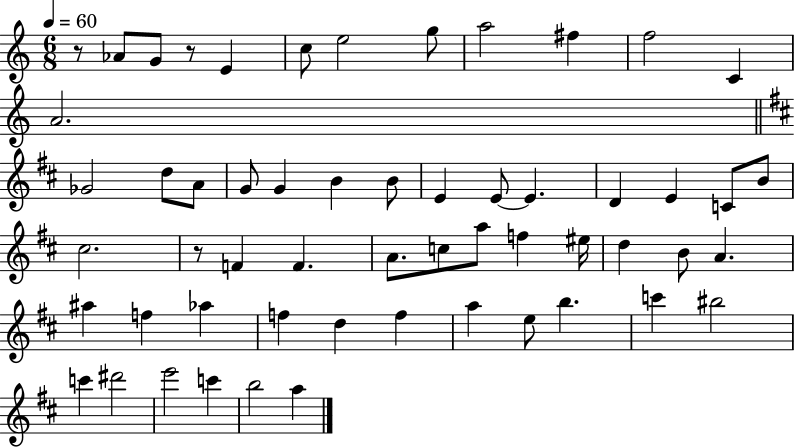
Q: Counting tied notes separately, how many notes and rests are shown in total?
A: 56